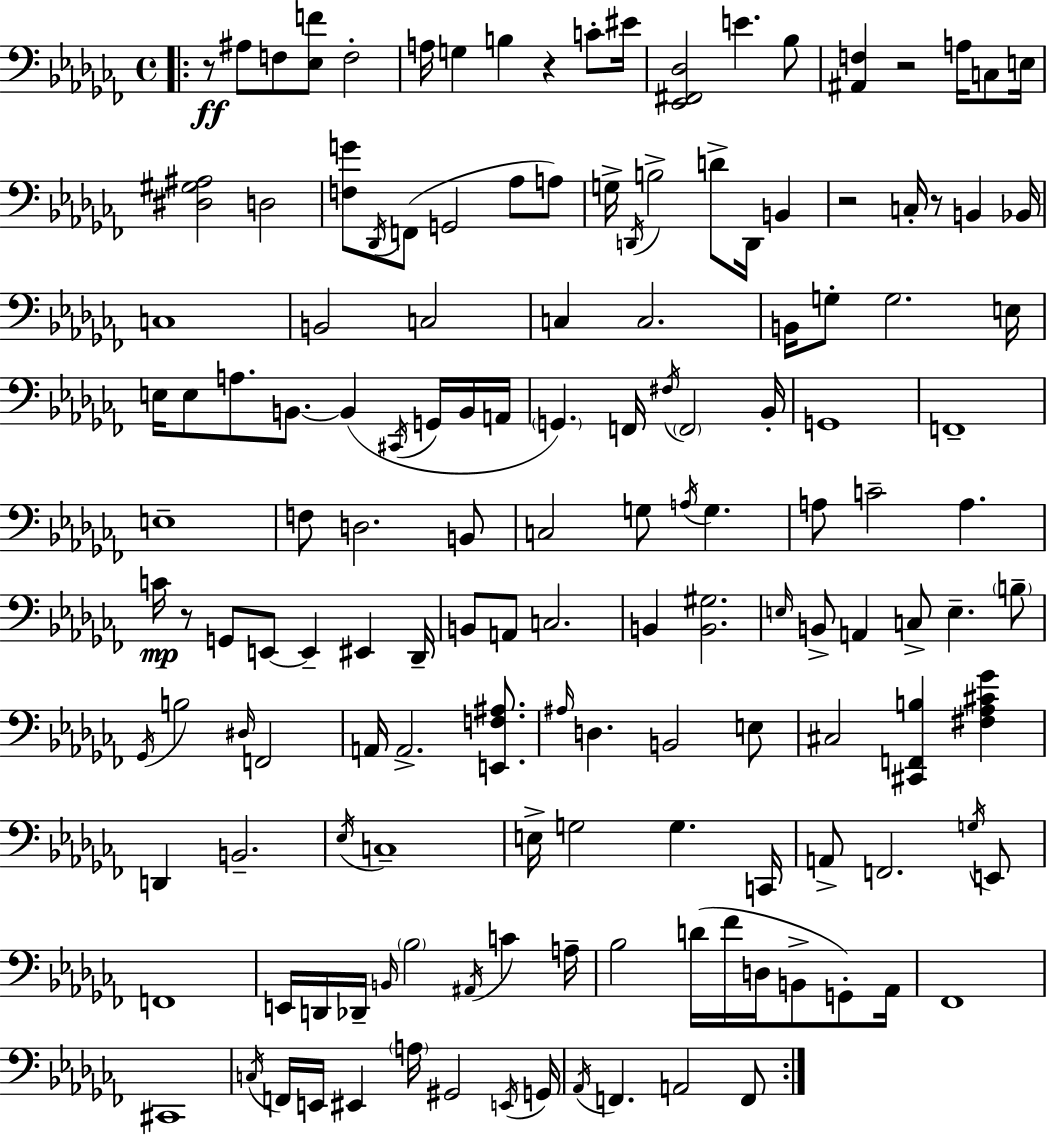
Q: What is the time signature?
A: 4/4